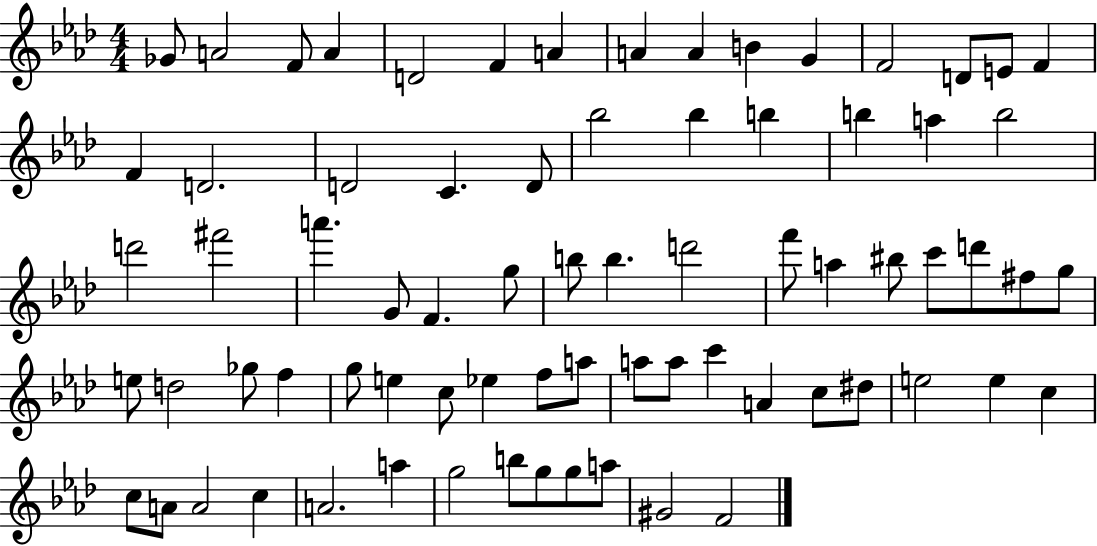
Gb4/e A4/h F4/e A4/q D4/h F4/q A4/q A4/q A4/q B4/q G4/q F4/h D4/e E4/e F4/q F4/q D4/h. D4/h C4/q. D4/e Bb5/h Bb5/q B5/q B5/q A5/q B5/h D6/h F#6/h A6/q. G4/e F4/q. G5/e B5/e B5/q. D6/h F6/e A5/q B#5/e C6/e D6/e F#5/e G5/e E5/e D5/h Gb5/e F5/q G5/e E5/q C5/e Eb5/q F5/e A5/e A5/e A5/e C6/q A4/q C5/e D#5/e E5/h E5/q C5/q C5/e A4/e A4/h C5/q A4/h. A5/q G5/h B5/e G5/e G5/e A5/e G#4/h F4/h